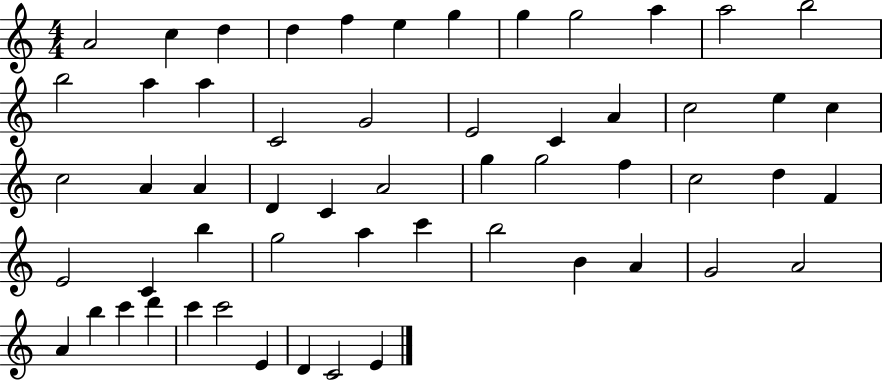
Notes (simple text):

A4/h C5/q D5/q D5/q F5/q E5/q G5/q G5/q G5/h A5/q A5/h B5/h B5/h A5/q A5/q C4/h G4/h E4/h C4/q A4/q C5/h E5/q C5/q C5/h A4/q A4/q D4/q C4/q A4/h G5/q G5/h F5/q C5/h D5/q F4/q E4/h C4/q B5/q G5/h A5/q C6/q B5/h B4/q A4/q G4/h A4/h A4/q B5/q C6/q D6/q C6/q C6/h E4/q D4/q C4/h E4/q